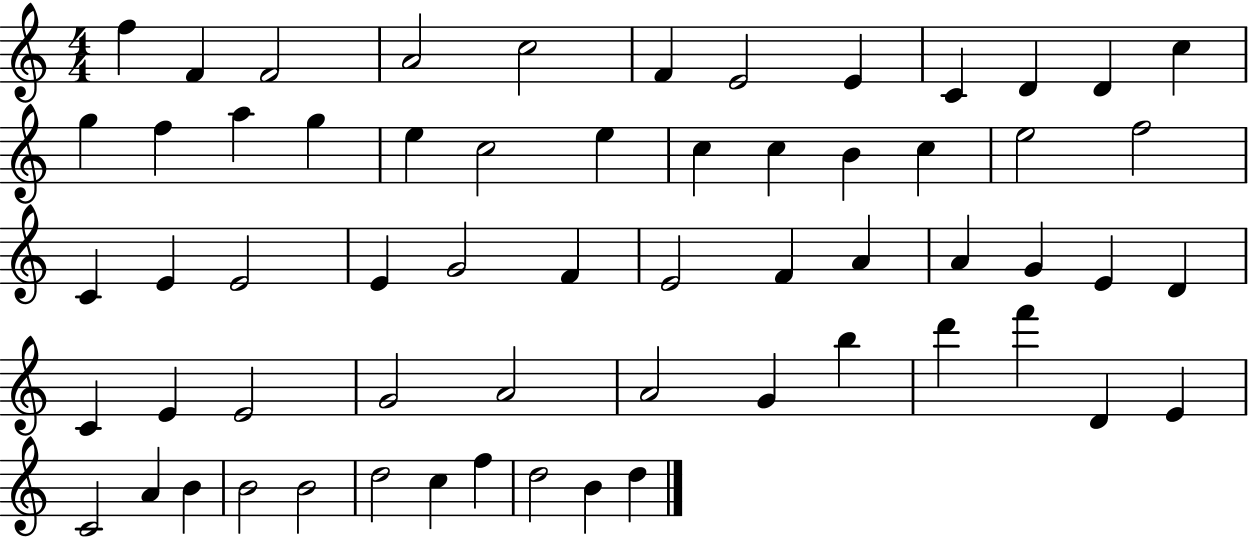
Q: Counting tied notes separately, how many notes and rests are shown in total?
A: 61